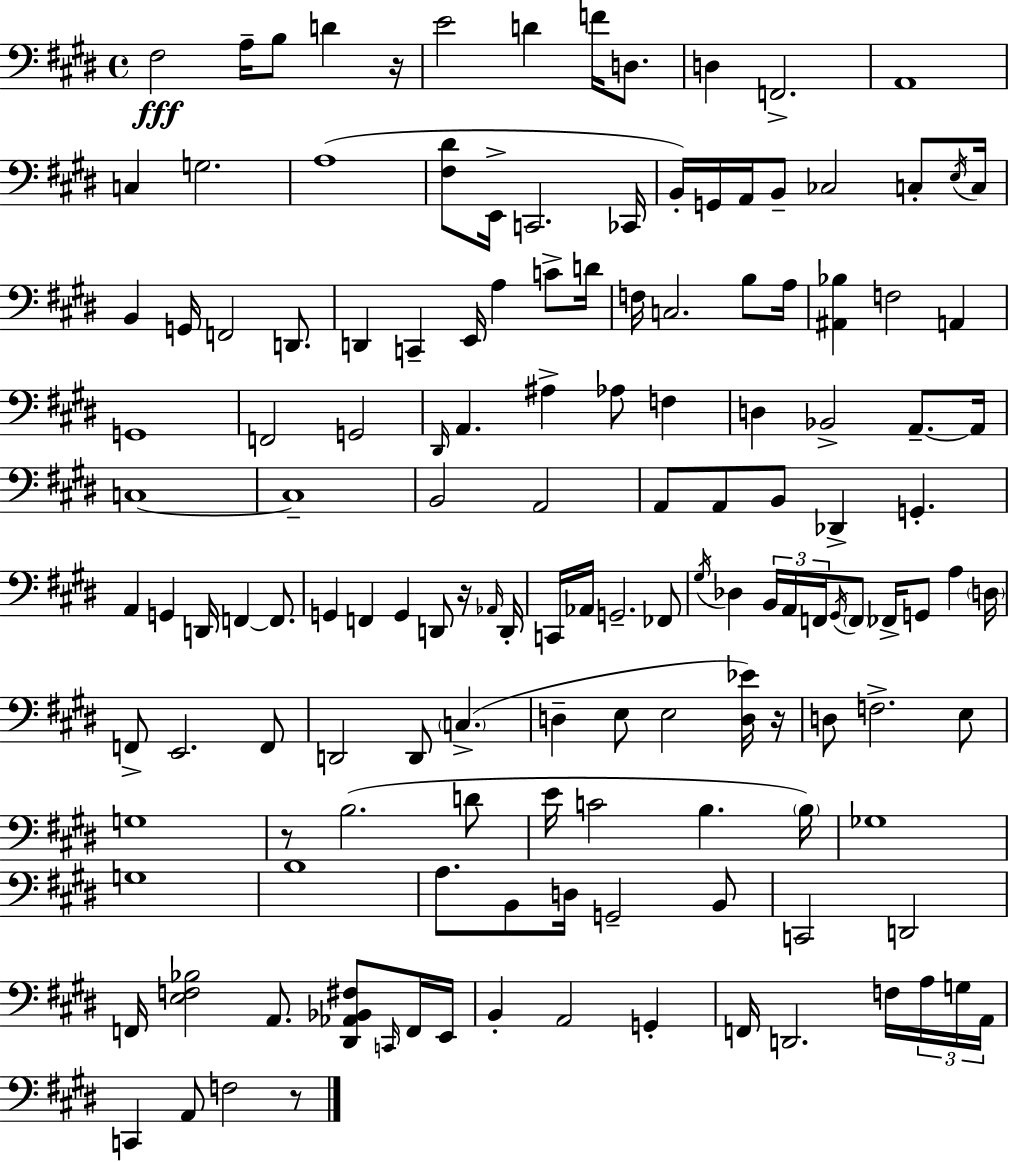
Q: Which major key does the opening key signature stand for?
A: E major